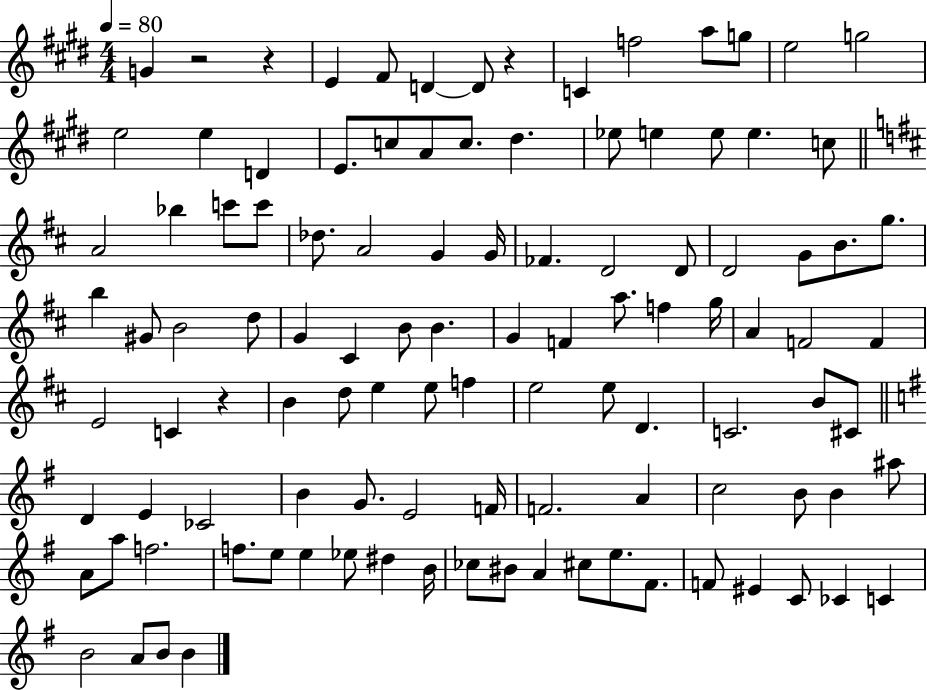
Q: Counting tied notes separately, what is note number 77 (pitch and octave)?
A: A4